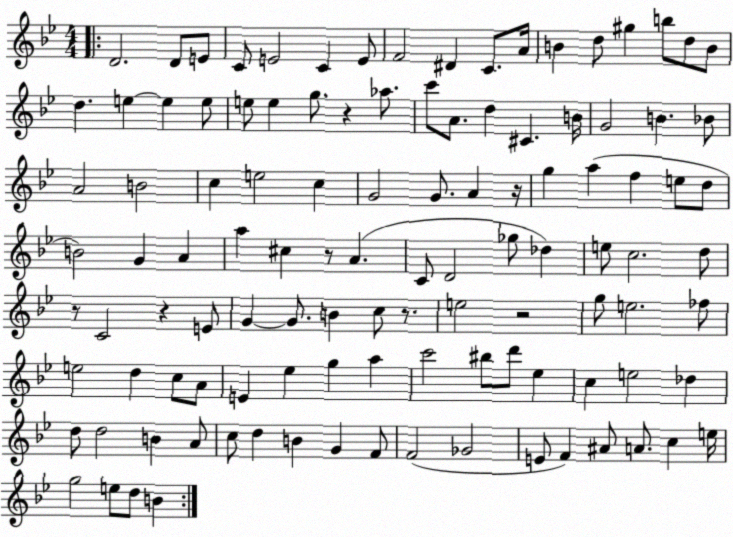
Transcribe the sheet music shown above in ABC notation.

X:1
T:
M:4/4
L:1/8
K:Bb
|: D6 D =E | C =E4 C2 =E | F4 ^D2 C3/2 A/2 | =B2 d ^g2 =b d =B |
d3 =e2- =e2 =e | =e =e2 g3/2 z2 _a3/2 | c' A3/2 d2 ^C3 =B/2 | G4 =B3 _B |
A4 =B4 | c2 =e4 c2 | G4 G3/2 A2 z/2 | g2 (a2 f2 =e d |
=B4) G2 A2 | a2 ^c2 z (A3 | C D4 _g _d2) | =e c6 d |
z C4 z2 =E | G2- G3/2 =B2 c z3/2 | =e4 z4 | g =e6 _f |
=e4 d2 c A | =E2 _e2 g2 a2 | c'4 ^b d' e2 | c2 =e4 _d2 |
d d4 =B2 A | c d2 =B2 G2 F | (F4 _G4 | =E F2) ^A =A3/2 c2 =e/2 |
g4 =e d =B2 :|